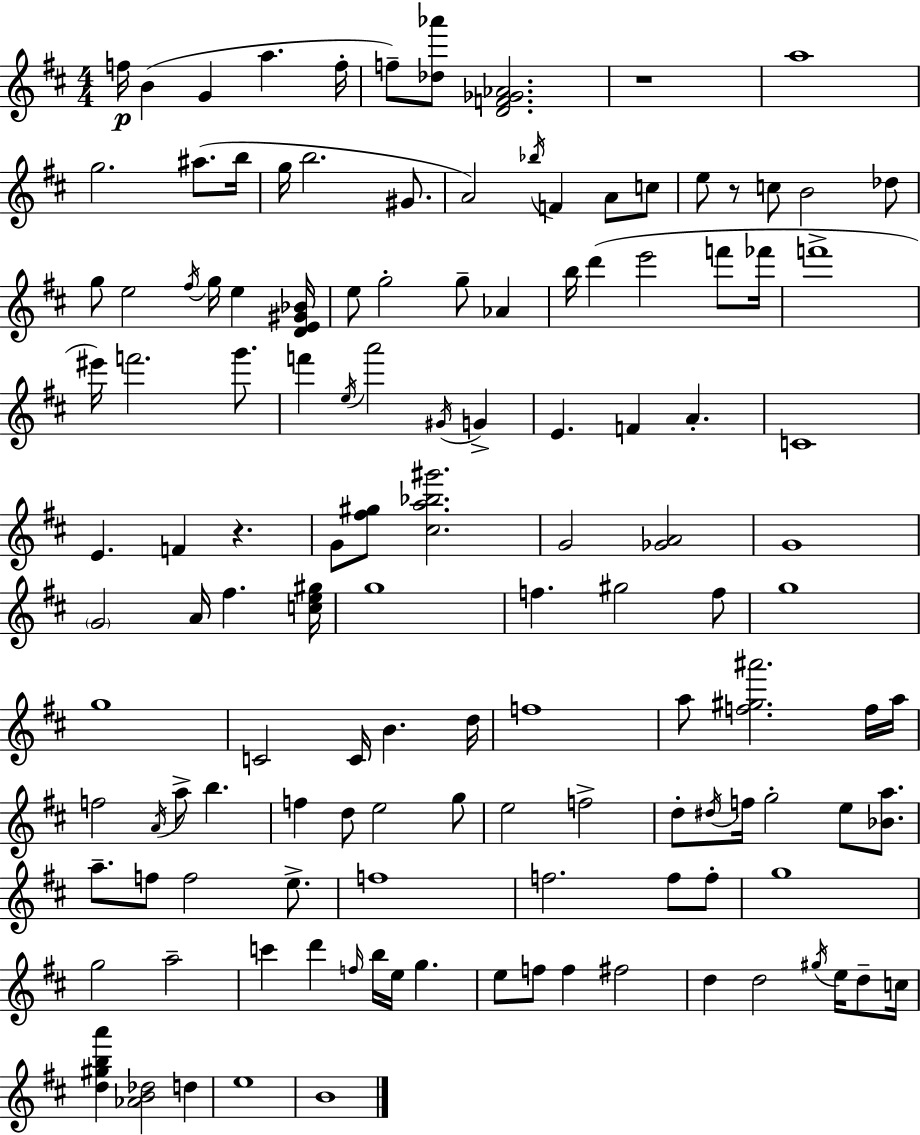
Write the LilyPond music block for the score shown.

{
  \clef treble
  \numericTimeSignature
  \time 4/4
  \key d \major
  f''16\p b'4( g'4 a''4. f''16-. | f''8--) <des'' aes'''>8 <d' f' ges' aes'>2. | r1 | a''1 | \break g''2. ais''8.( b''16 | g''16 b''2. gis'8. | a'2) \acciaccatura { bes''16 } f'4 a'8 c''8 | e''8 r8 c''8 b'2 des''8 | \break g''8 e''2 \acciaccatura { fis''16 } g''16 e''4 <d' e' gis' bes'>16 | e''8 g''2-. g''8-- aes'4 | b''16 d'''4( e'''2 f'''8 fes'''16 | f'''1-> | \break eis'''16) f'''2. g'''8. | f'''4 \acciaccatura { e''16 } a'''2 \acciaccatura { gis'16 } g'4-> | e'4. f'4 a'4.-. | c'1 | \break e'4. f'4 r4. | g'8 <fis'' gis''>8 <cis'' a'' bes'' gis'''>2. | g'2 <ges' a'>2 | g'1 | \break \parenthesize g'2 a'16 fis''4. <c'' e'' gis''>16 | g''1 | f''4. gis''2 f''8 | g''1 | \break g''1 | c'2 c'16 b'4. d''16 | f''1 | a''8 <f'' gis'' ais'''>2. f''16 a''16 | \break f''2 \acciaccatura { a'16 } a''8-> b''4. | f''4 d''8 e''2 g''8 | e''2 f''2-> | d''8-. \acciaccatura { dis''16 } f''16 g''2-. e''8 <bes' a''>8. | \break a''8.-- f''8 f''2 e''8.-> | f''1 | f''2. f''8 f''8-. | g''1 | \break g''2 a''2-- | c'''4 d'''4 \grace { f''16 } b''16 e''16 g''4. | e''8 f''8 f''4 fis''2 | d''4 d''2 \acciaccatura { gis''16 } e''16 d''8-- c''16 | \break <d'' gis'' b'' a'''>4 <aes' b' des''>2 d''4 | e''1 | b'1 | \bar "|."
}